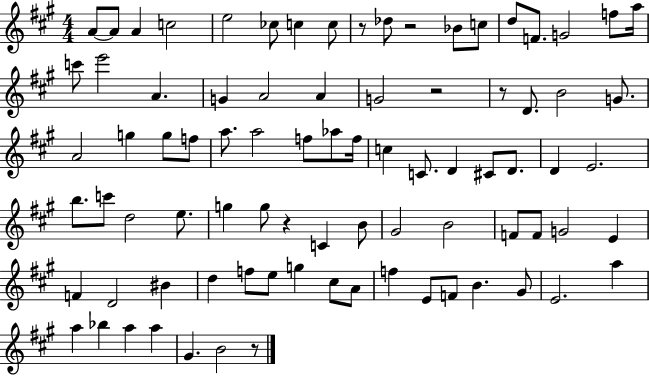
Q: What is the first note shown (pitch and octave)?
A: A4